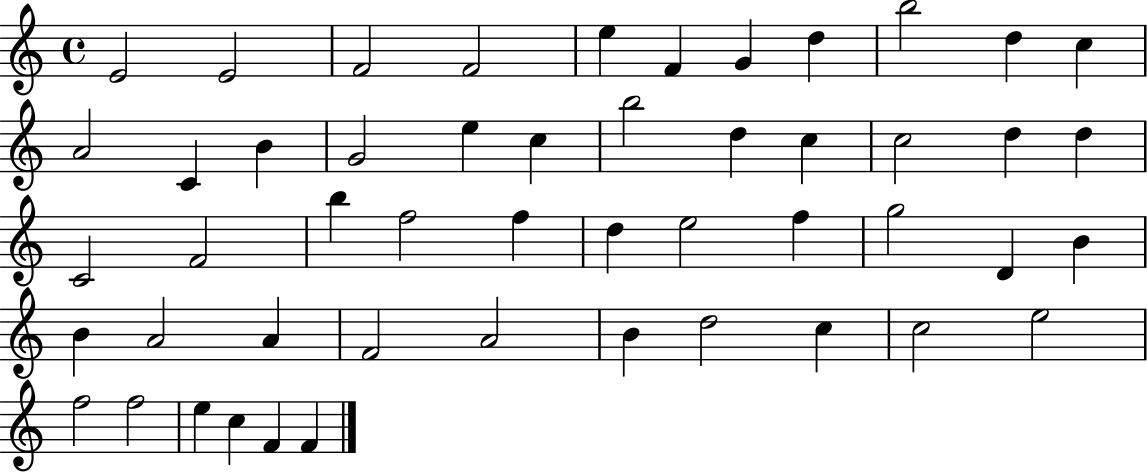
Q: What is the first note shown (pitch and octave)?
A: E4